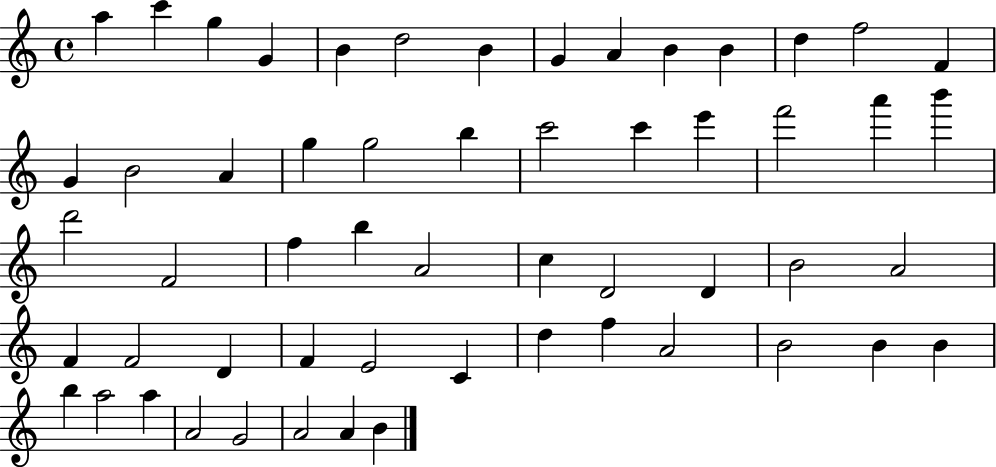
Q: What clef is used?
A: treble